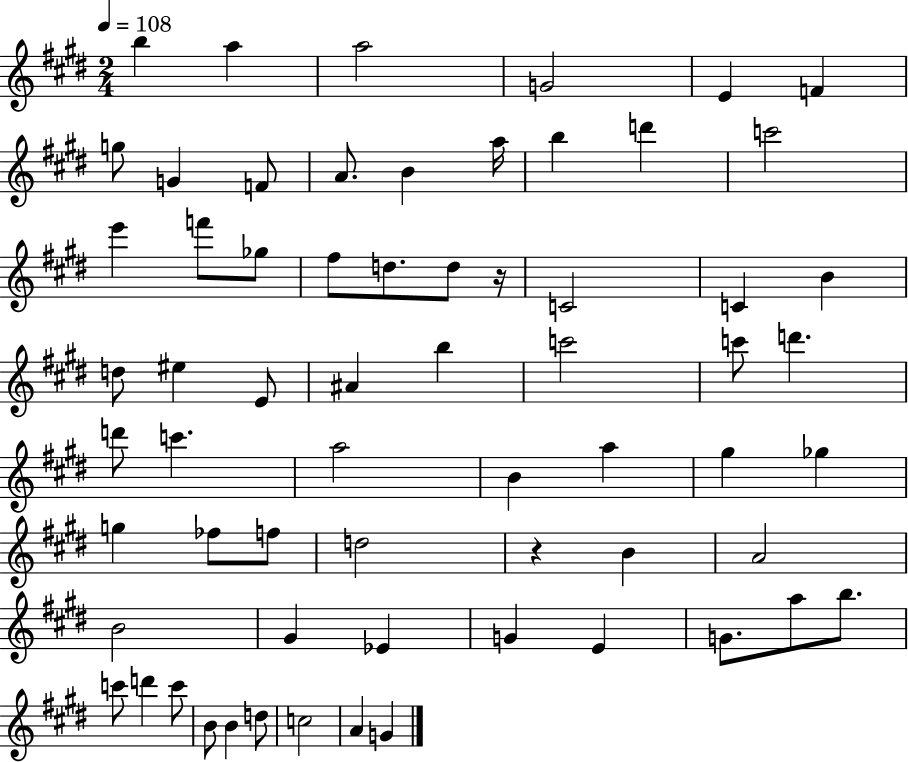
B5/q A5/q A5/h G4/h E4/q F4/q G5/e G4/q F4/e A4/e. B4/q A5/s B5/q D6/q C6/h E6/q F6/e Gb5/e F#5/e D5/e. D5/e R/s C4/h C4/q B4/q D5/e E#5/q E4/e A#4/q B5/q C6/h C6/e D6/q. D6/e C6/q. A5/h B4/q A5/q G#5/q Gb5/q G5/q Fb5/e F5/e D5/h R/q B4/q A4/h B4/h G#4/q Eb4/q G4/q E4/q G4/e. A5/e B5/e. C6/e D6/q C6/e B4/e B4/q D5/e C5/h A4/q G4/q